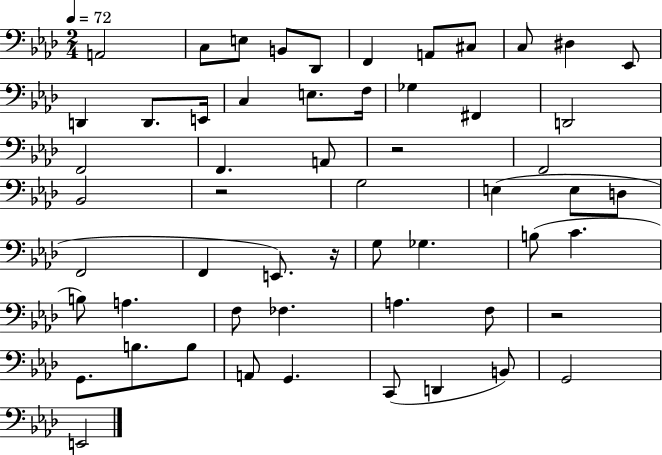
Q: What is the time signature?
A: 2/4